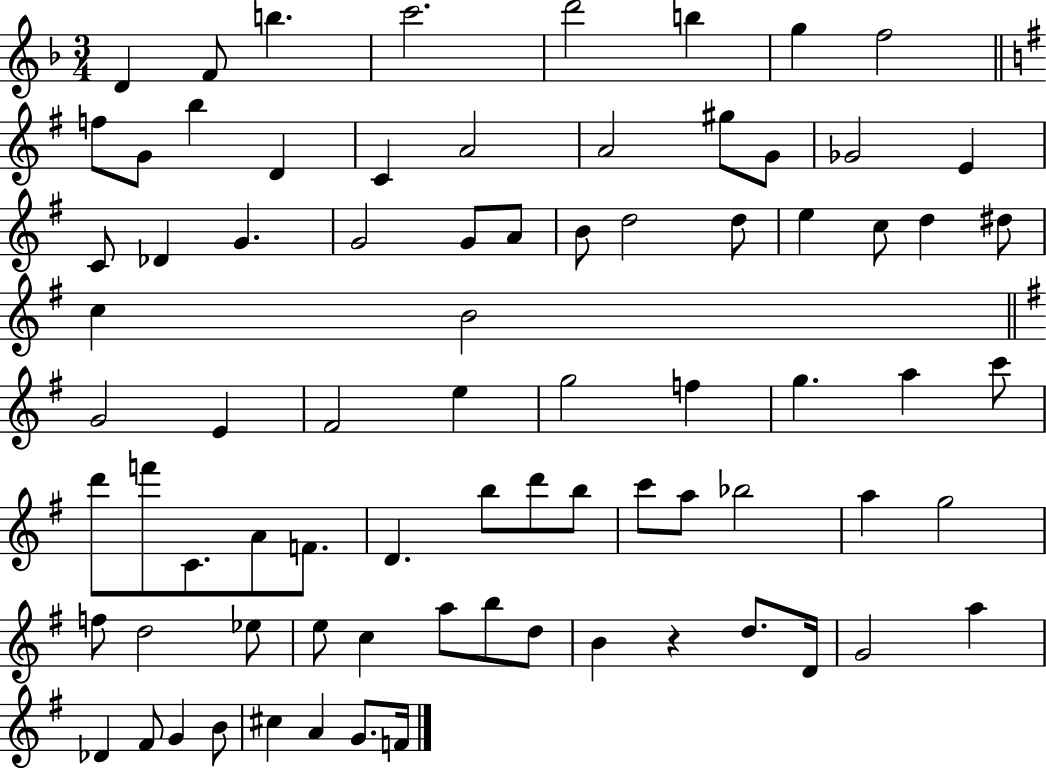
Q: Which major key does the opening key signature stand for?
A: F major